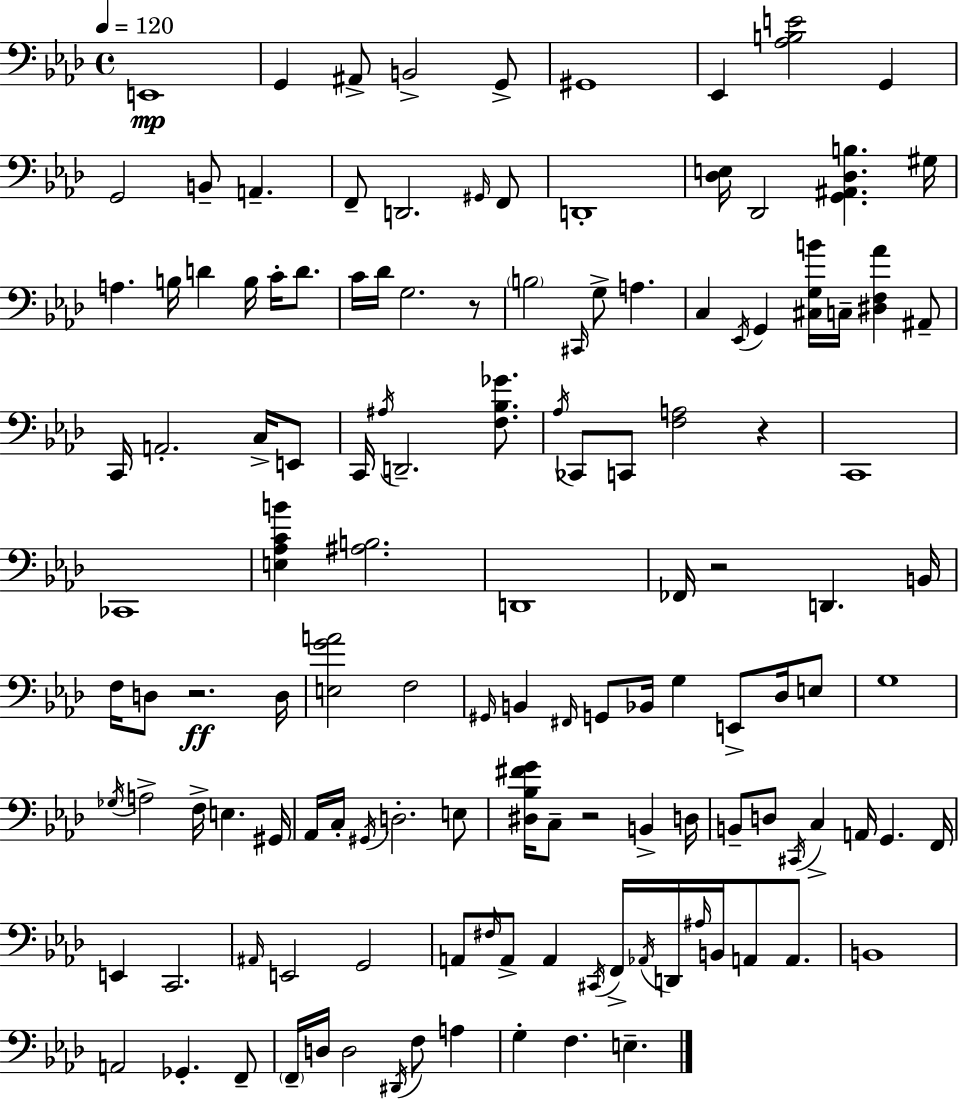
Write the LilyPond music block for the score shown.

{
  \clef bass
  \time 4/4
  \defaultTimeSignature
  \key aes \major
  \tempo 4 = 120
  e,1\mp | g,4 ais,8-> b,2-> g,8-> | gis,1 | ees,4 <aes b e'>2 g,4 | \break g,2 b,8-- a,4.-- | f,8-- d,2. \grace { gis,16 } f,8 | d,1-. | <des e>16 des,2 <g, ais, des b>4. gis16 | \break a4. b16 d'4 b16 c'16-. d'8. | c'16 des'16 g2. r8 | \parenthesize b2 \grace { cis,16 } g8-> a4. | c4 \acciaccatura { ees,16 } g,4 <cis g b'>16 c16-- <dis f aes'>4 ais,8-- | \break c,16 a,2.-. c16-> e,8 | c,16 \acciaccatura { ais16 } d,2.-- <f bes ges'>8. | \acciaccatura { aes16 } ces,8 c,8 <f a>2 r4 | c,1 | \break ces,1 | <e aes c' b'>4 <ais b>2. | d,1 | fes,16 r2 d,4. b,16 | \break f16 d8 r2.\ff d16 | <e g' a'>2 f2 | \grace { gis,16 } b,4 \grace { fis,16 } g,8 bes,16 g4 e,8-> des16 e8 | g1 | \break \acciaccatura { ges16 } a2-> f16-> e4. gis,16 | aes,16 c16-. \acciaccatura { gis,16 } d2.-. e8 | <dis bes fis' g'>16 c8-- r2 b,4-> d16 | b,8-- d8 \acciaccatura { cis,16 } c4-> a,16 g,4. f,16 | \break e,4 c,2. | \grace { ais,16 } e,2 g,2 | a,8 \grace { fis16 } a,8-> a,4 \acciaccatura { cis,16 } f,16-> \acciaccatura { aes,16 } d,16 \grace { ais16 } b,16 a,8 a,8. | b,1 | \break a,2 ges,4.-. f,8-- | \parenthesize f,16-- d16 d2 \acciaccatura { dis,16 } f8 a4 | g4-. f4. e4.-- | \bar "|."
}